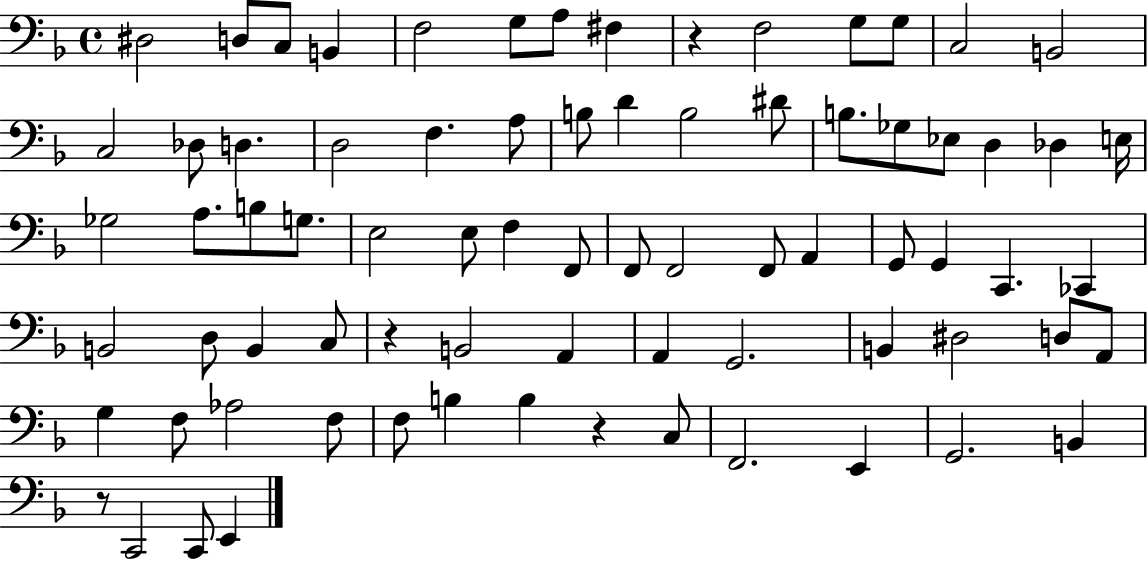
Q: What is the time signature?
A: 4/4